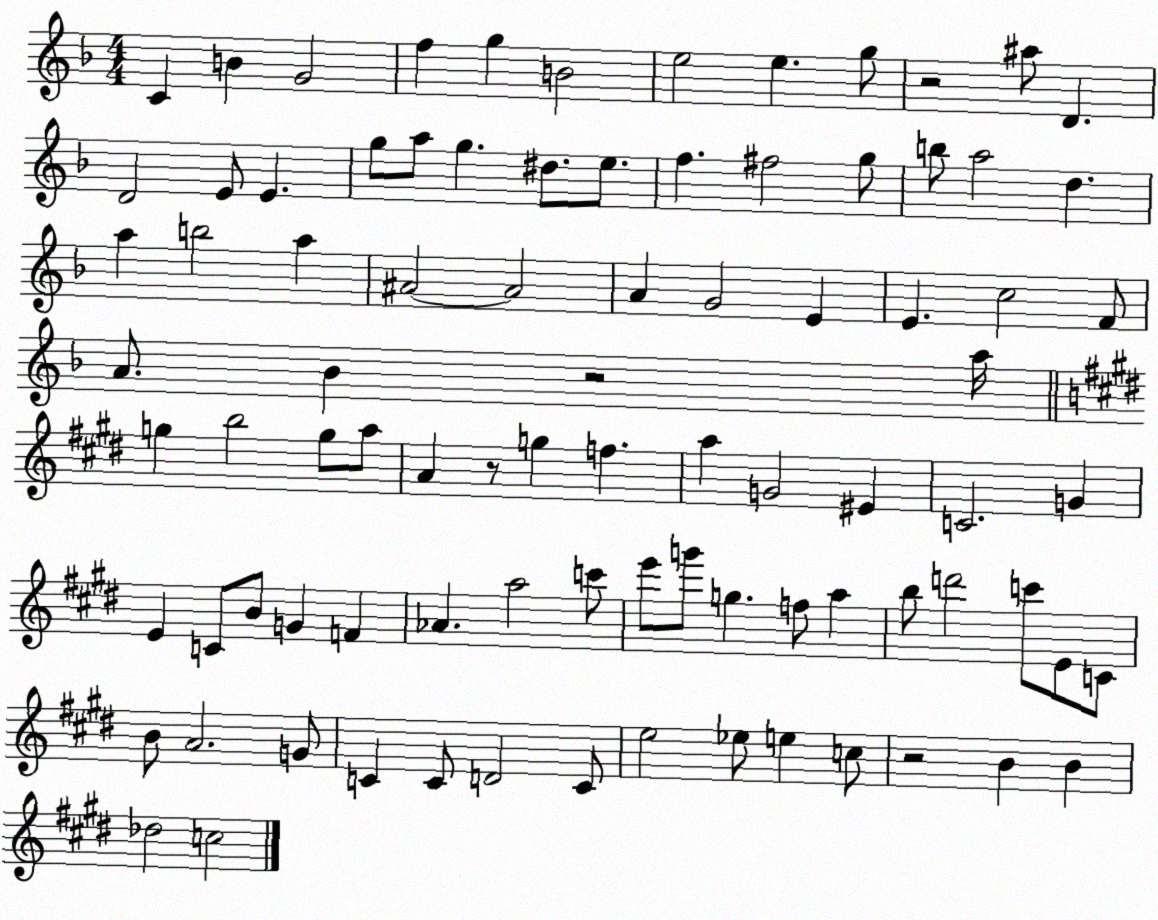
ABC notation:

X:1
T:
M:4/4
L:1/8
K:F
C2 =B2 G4 | f2 g2 =B4 | e4 e3 g | z4 ^a D3 |
D4 E E3 | g a g3 ^d3/2 e3/2 | f3 ^f4 g | =b a4 d3 |
a2 =b4 a2 | ^A4- ^A4 | A2 G4 E2 | E3 c4 F |
A3/2 B2 z4 a/2 ||
K:E
=g2 b4 =g a | A2 z =g2 =f3 | a2 =G4 ^E2 | =C6 =G2 |
E2 =C B =G2 =F2 | _A3 =a4 =c' | e' =g' =g3 =f a2 | b =d'4 =c' E =C |
B A6 =G | =C2 =C =D4 =C | e4 _e =e2 =c | z4 B2 B2 |
_d4 =c4 |]